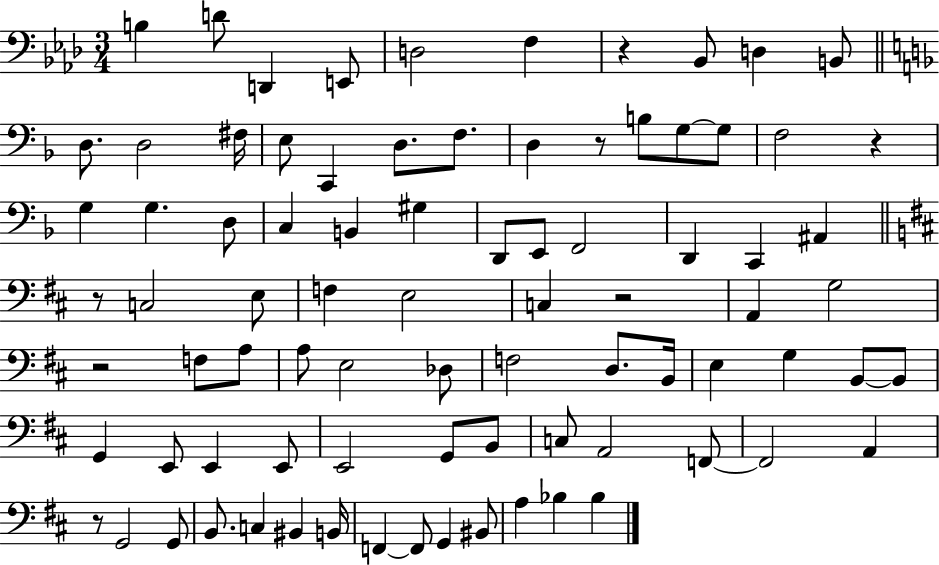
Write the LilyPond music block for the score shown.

{
  \clef bass
  \numericTimeSignature
  \time 3/4
  \key aes \major
  b4 d'8 d,4 e,8 | d2 f4 | r4 bes,8 d4 b,8 | \bar "||" \break \key f \major d8. d2 fis16 | e8 c,4 d8. f8. | d4 r8 b8 g8~ g8 | f2 r4 | \break g4 g4. d8 | c4 b,4 gis4 | d,8 e,8 f,2 | d,4 c,4 ais,4 | \break \bar "||" \break \key b \minor r8 c2 e8 | f4 e2 | c4 r2 | a,4 g2 | \break r2 f8 a8 | a8 e2 des8 | f2 d8. b,16 | e4 g4 b,8~ b,8 | \break g,4 e,8 e,4 e,8 | e,2 g,8 b,8 | c8 a,2 f,8~ | f,2 a,4 | \break r8 g,2 g,8 | b,8. c4 bis,4 b,16 | f,4~ f,8 g,4 bis,8 | a4 bes4 bes4 | \break \bar "|."
}